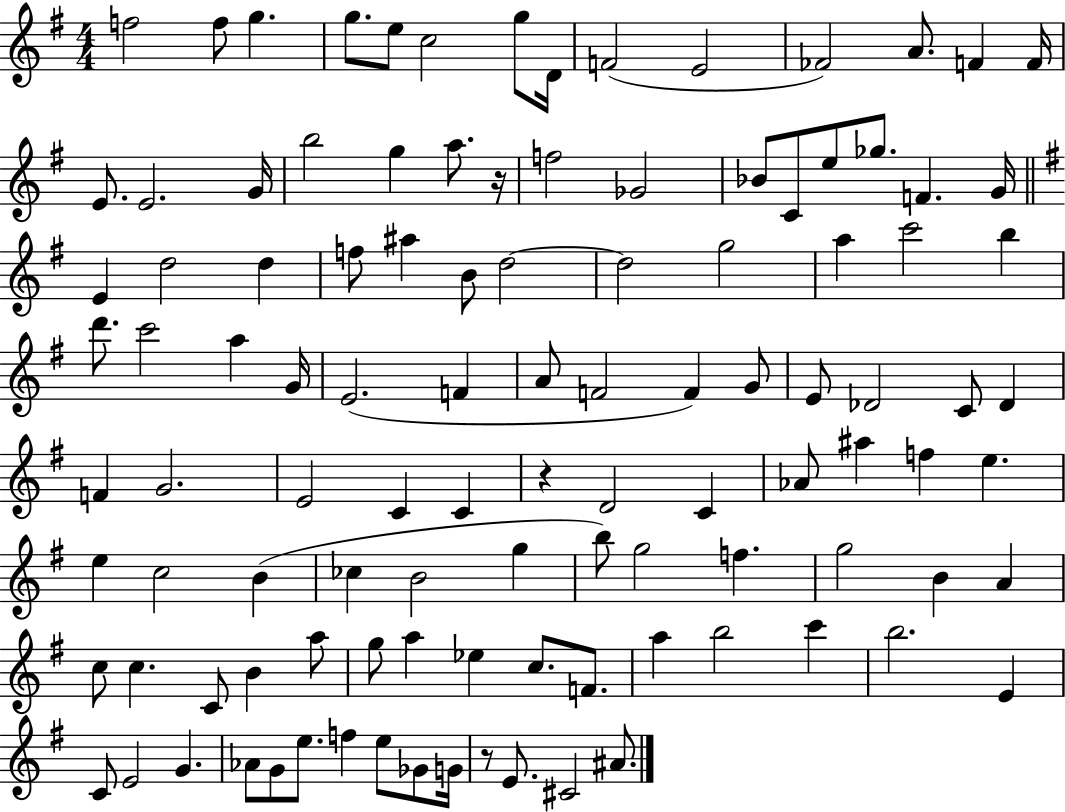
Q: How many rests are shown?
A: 3